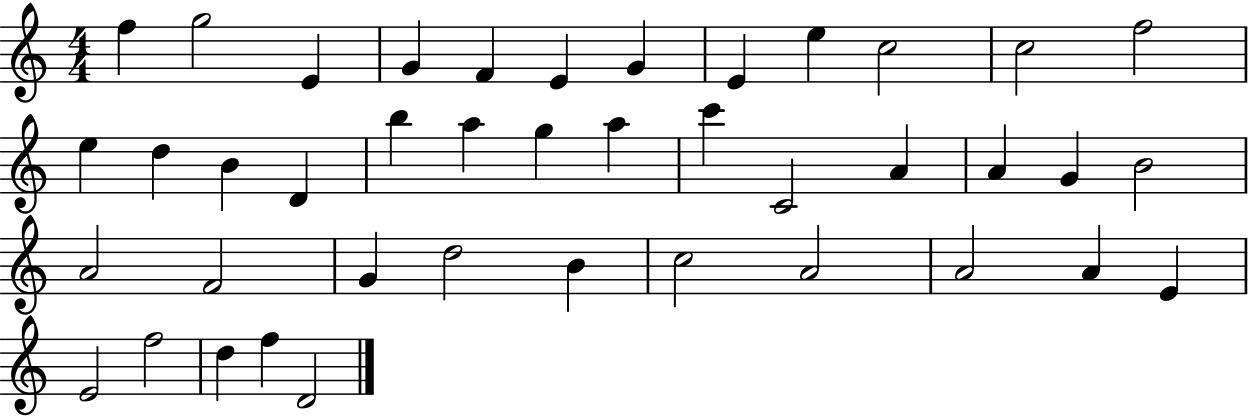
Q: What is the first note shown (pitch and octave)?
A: F5